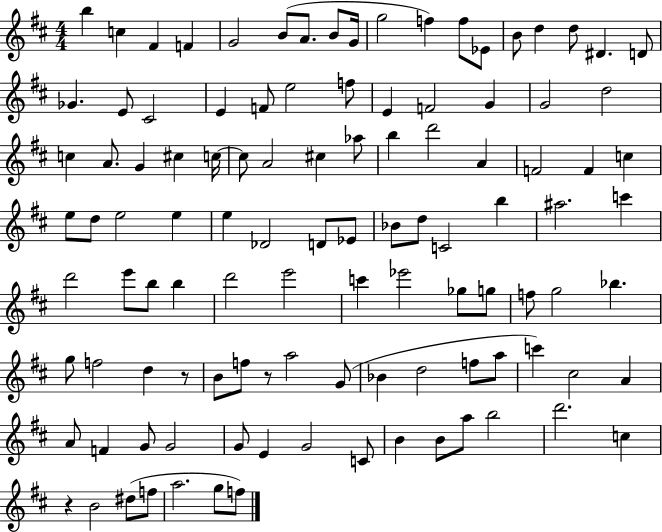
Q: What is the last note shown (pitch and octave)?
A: F5